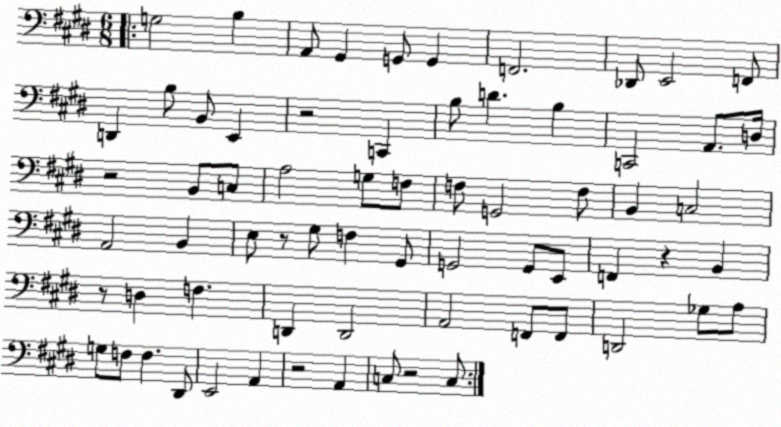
X:1
T:
M:6/8
L:1/8
K:E clef=bass
|: =G,4 B,2 | A,, G,,2 =G,, =G,,2 | =F,,6 | _D,, E,,4 =F,, |
=D,,2 B, B,, E,,2 | z4 =C,,2 | B, =D3 B,2 | =C,,4 A,,3/2 =D,/2 |
z4 B,, =C, | A,4 =G, =F, | =F, =G,,4 =F, | B,,2 =C,4 |
A,,4 B,,2 | E, z G, =F,2 G,, | =G,,4 =G,, E,, | =F,,2 z2 B,,2 |
z =D,2 =F,3 | =D,,2 =D,,4 | A,,4 =F,, =F,, | =D,,4 _G, A, |
=G, =F, =F,3 D,, | E,,4 A,,2 | z4 A,,2 | =C, z4 =C, :|